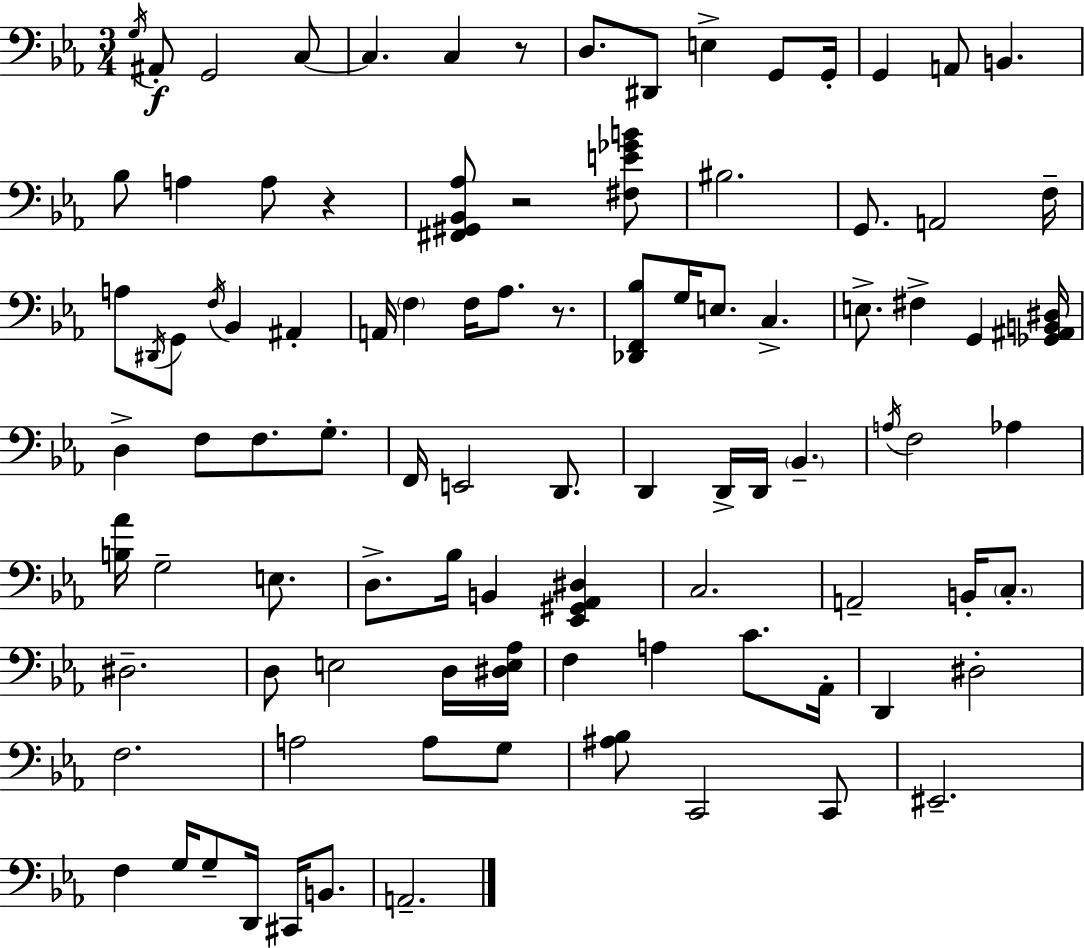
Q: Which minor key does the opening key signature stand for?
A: C minor